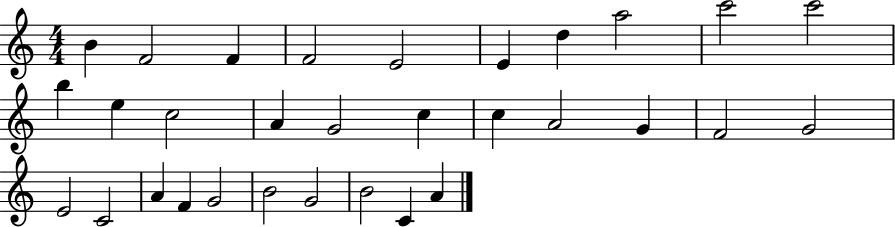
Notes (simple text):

B4/q F4/h F4/q F4/h E4/h E4/q D5/q A5/h C6/h C6/h B5/q E5/q C5/h A4/q G4/h C5/q C5/q A4/h G4/q F4/h G4/h E4/h C4/h A4/q F4/q G4/h B4/h G4/h B4/h C4/q A4/q